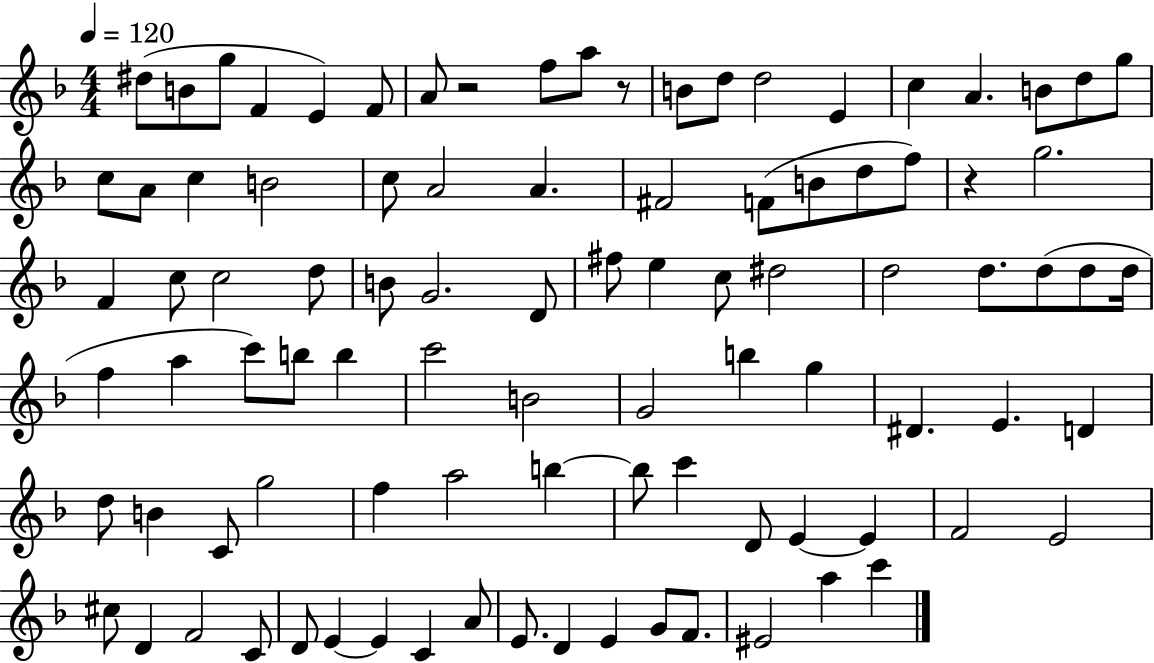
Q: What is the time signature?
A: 4/4